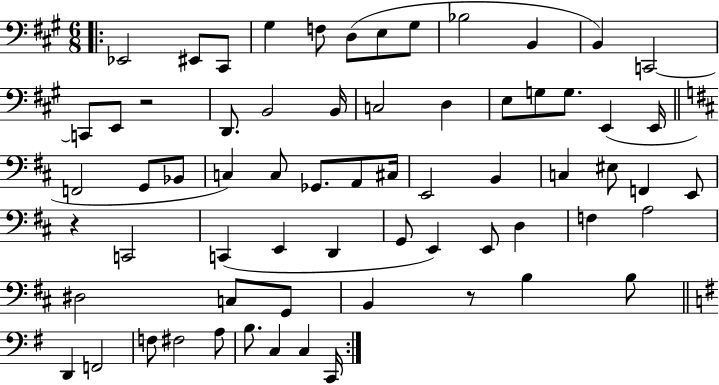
{
  \clef bass
  \numericTimeSignature
  \time 6/8
  \key a \major
  \repeat volta 2 { \bar ".|:" ees,2 eis,8 cis,8 | gis4 f8 d8( e8 gis8 | bes2 b,4 | b,4) c,2~ | \break c,8 e,8 r2 | d,8. b,2 b,16 | c2 d4 | e8 g8 g8. e,4( e,16 | \break \bar "||" \break \key d \major f,2 g,8 bes,8 | c4) c8 ges,8. a,8 cis16 | e,2 b,4 | c4 eis8 f,4 e,8 | \break r4 c,2 | c,4( e,4 d,4 | g,8 e,4) e,8 d4 | f4 a2 | \break dis2 c8 g,8 | b,4 r8 b4 b8 | \bar "||" \break \key g \major d,4 f,2 | f8 fis2 a8 | b8. c4 c4 c,16 | }
}